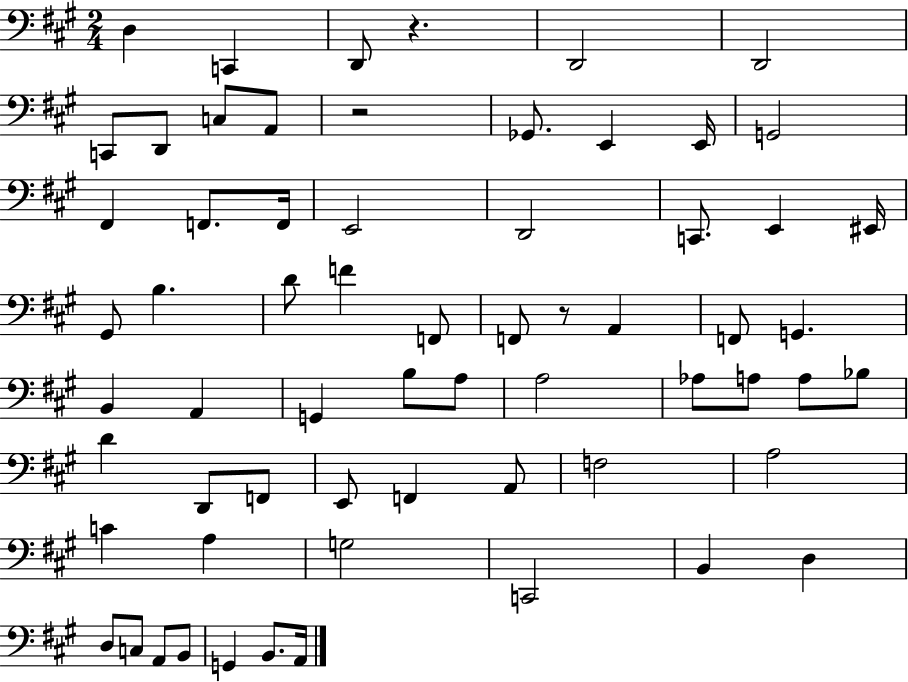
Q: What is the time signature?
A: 2/4